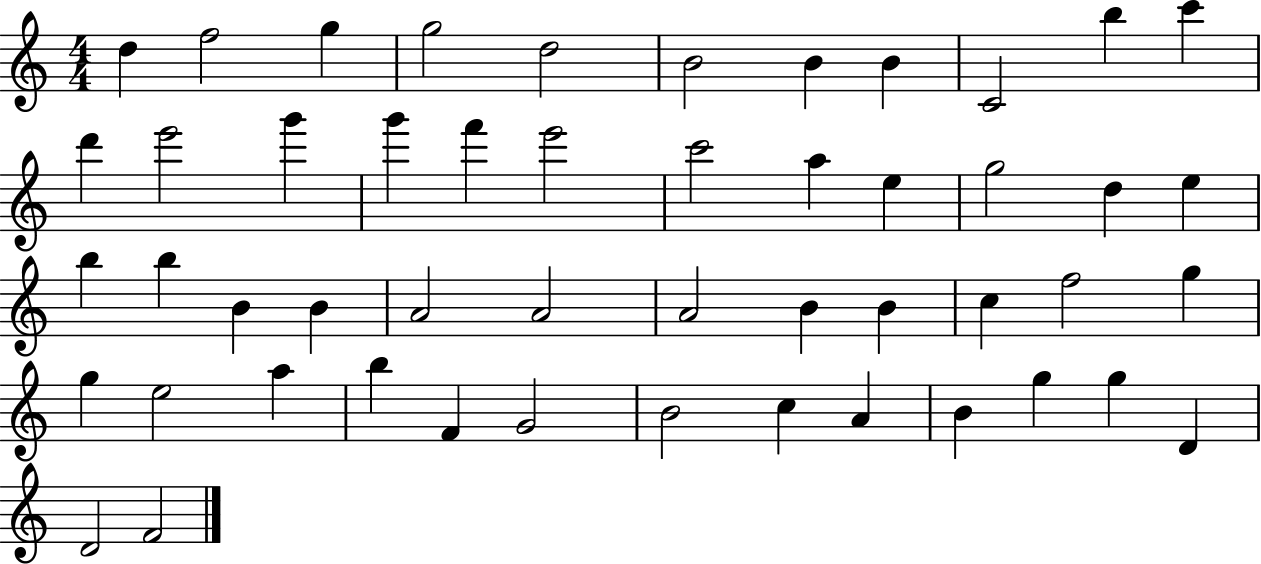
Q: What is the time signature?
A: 4/4